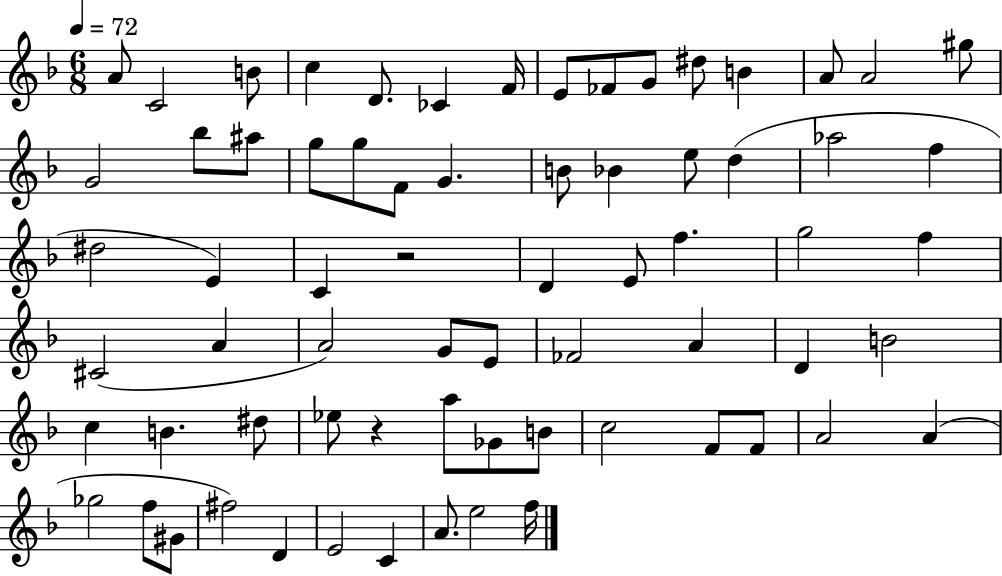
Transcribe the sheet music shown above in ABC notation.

X:1
T:
M:6/8
L:1/8
Q:1/4=72
K:F
A C4 =B | c2 D3/2 _C2 F/2 | E _F G ^d =B2 | A A4 ^g |
G4 b ^a | g g F G3 | =B _B2 e (d2 | _a4 f2 |
^d4 E2) | C2 z4 | D2 E f3 | g4 f2 |
(^C4 A2 | A4) G E | _F4 A2 | D2 =B4 |
c2 =B3 ^d | _e z2 a _G =B | c4 F F | A4 (A2 |
_g4 f ^G | ^f4) D2 | E4 C2 | A3/2 e4 f/2 |]